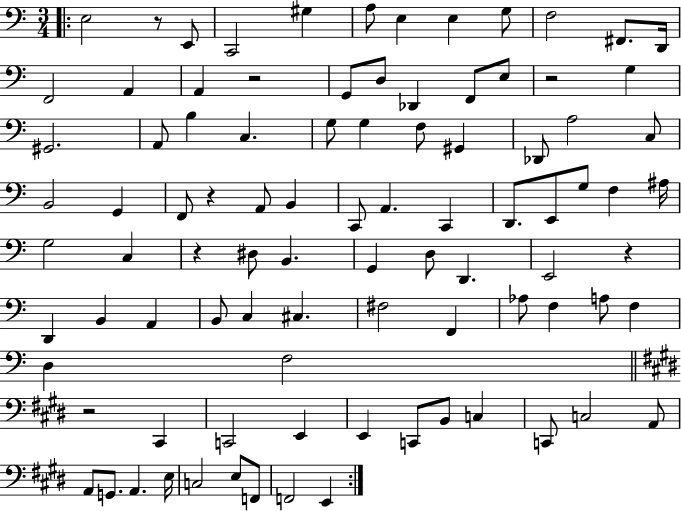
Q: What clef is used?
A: bass